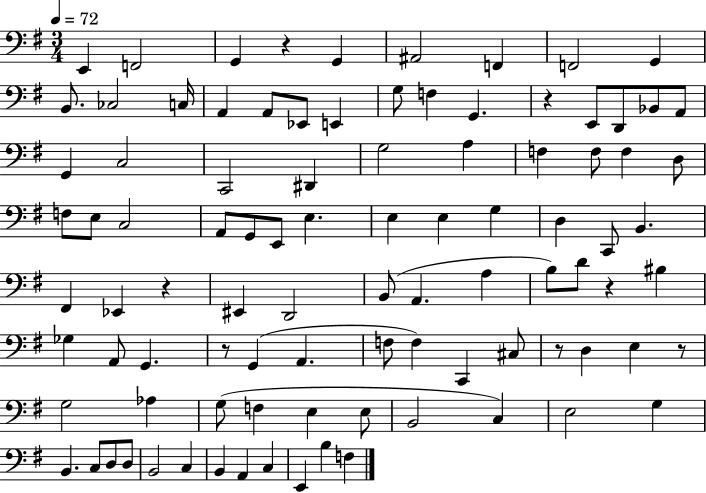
E2/q F2/h G2/q R/q G2/q A#2/h F2/q F2/h G2/q B2/e. Cb3/h C3/s A2/q A2/e Eb2/e E2/q G3/e F3/q G2/q. R/q E2/e D2/e Bb2/e A2/e G2/q C3/h C2/h D#2/q G3/h A3/q F3/q F3/e F3/q D3/e F3/e E3/e C3/h A2/e G2/e E2/e E3/q. E3/q E3/q G3/q D3/q C2/e B2/q. F#2/q Eb2/q R/q E#2/q D2/h B2/e A2/q. A3/q B3/e D4/e R/q B#3/q Gb3/q A2/e G2/q. R/e G2/q A2/q. F3/e F3/q C2/q C#3/e R/e D3/q E3/q R/e G3/h Ab3/q G3/e F3/q E3/q E3/e B2/h C3/q E3/h G3/q B2/q. C3/e D3/e D3/e B2/h C3/q B2/q A2/q C3/q E2/q B3/q F3/q